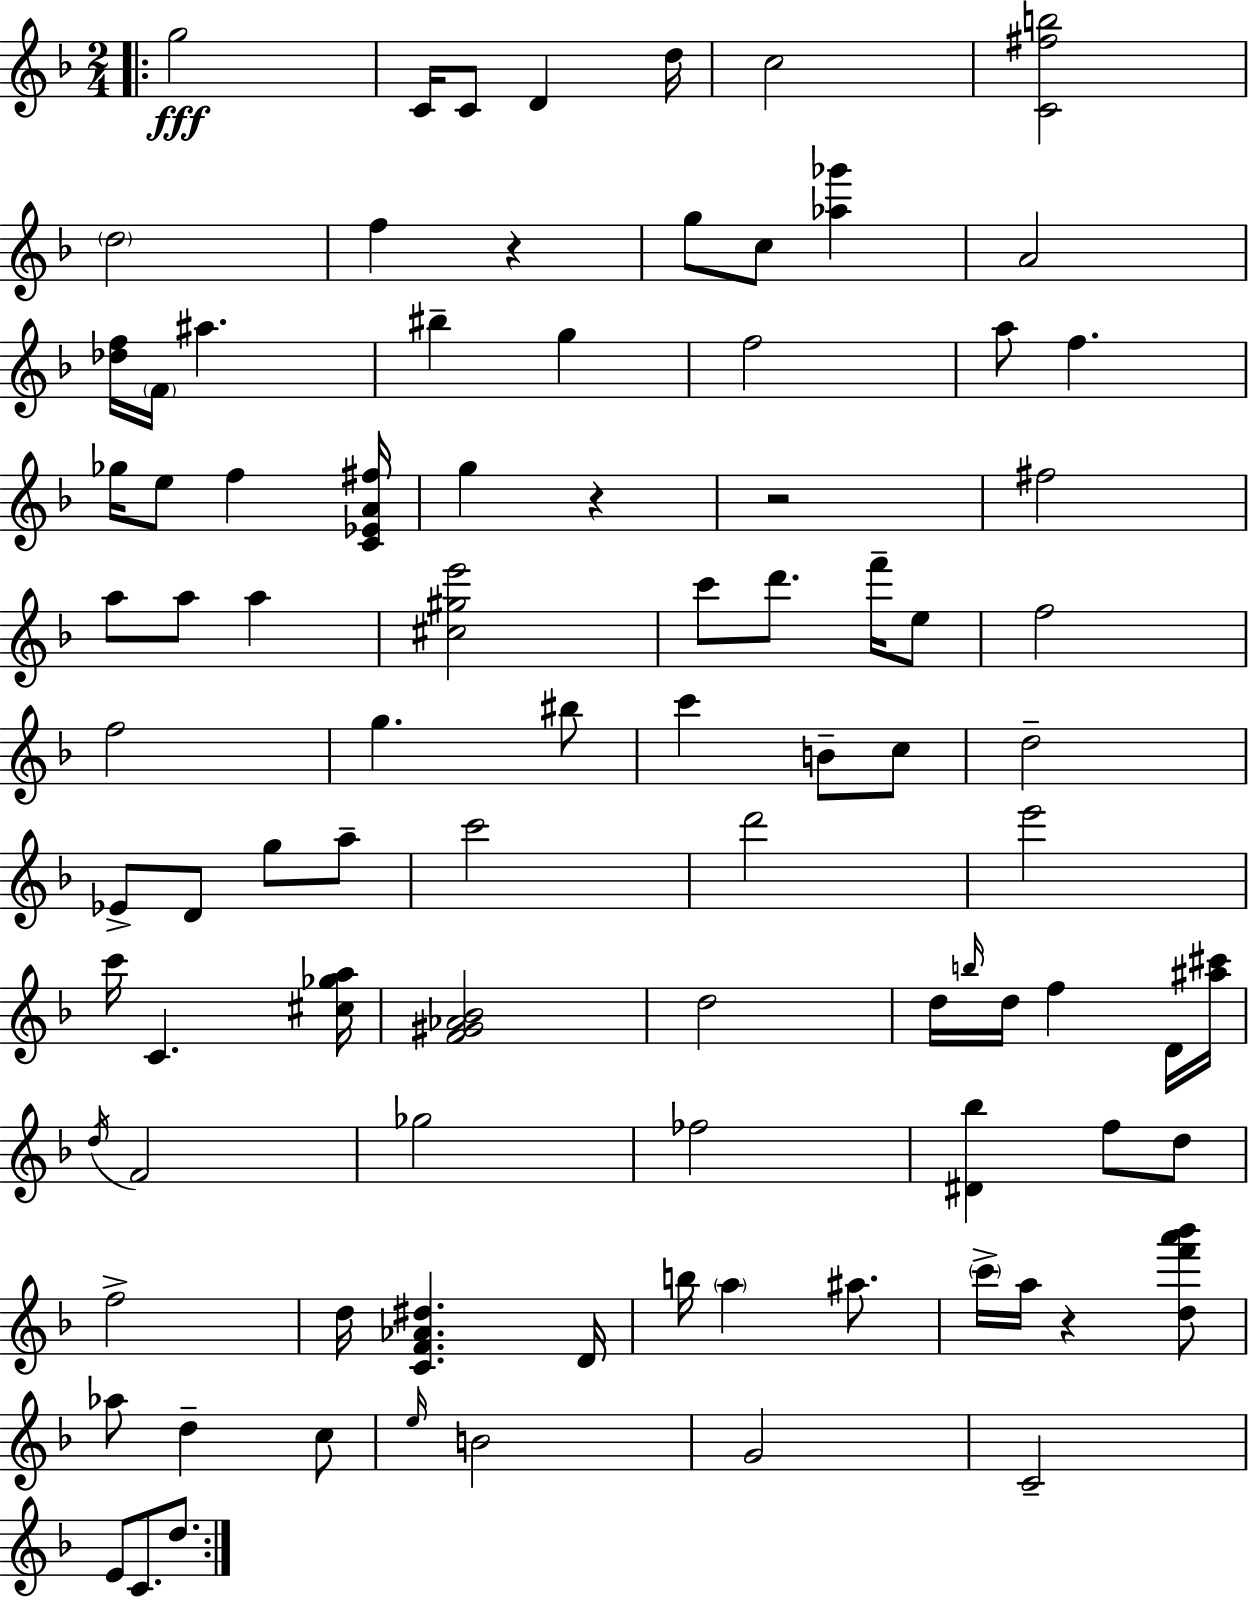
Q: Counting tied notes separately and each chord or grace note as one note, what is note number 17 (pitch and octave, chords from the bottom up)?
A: B#5